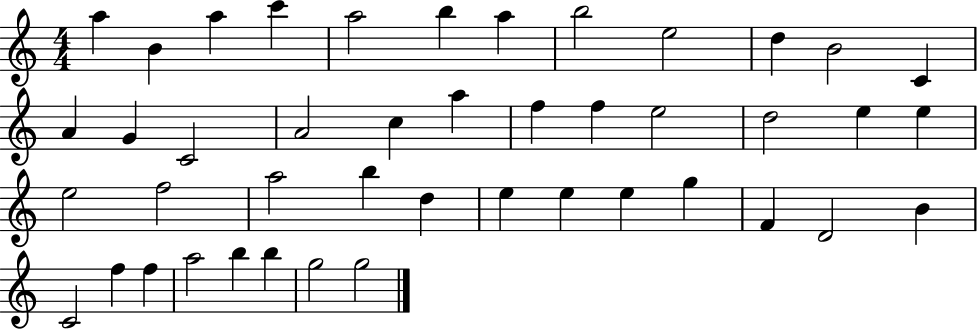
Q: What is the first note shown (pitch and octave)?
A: A5